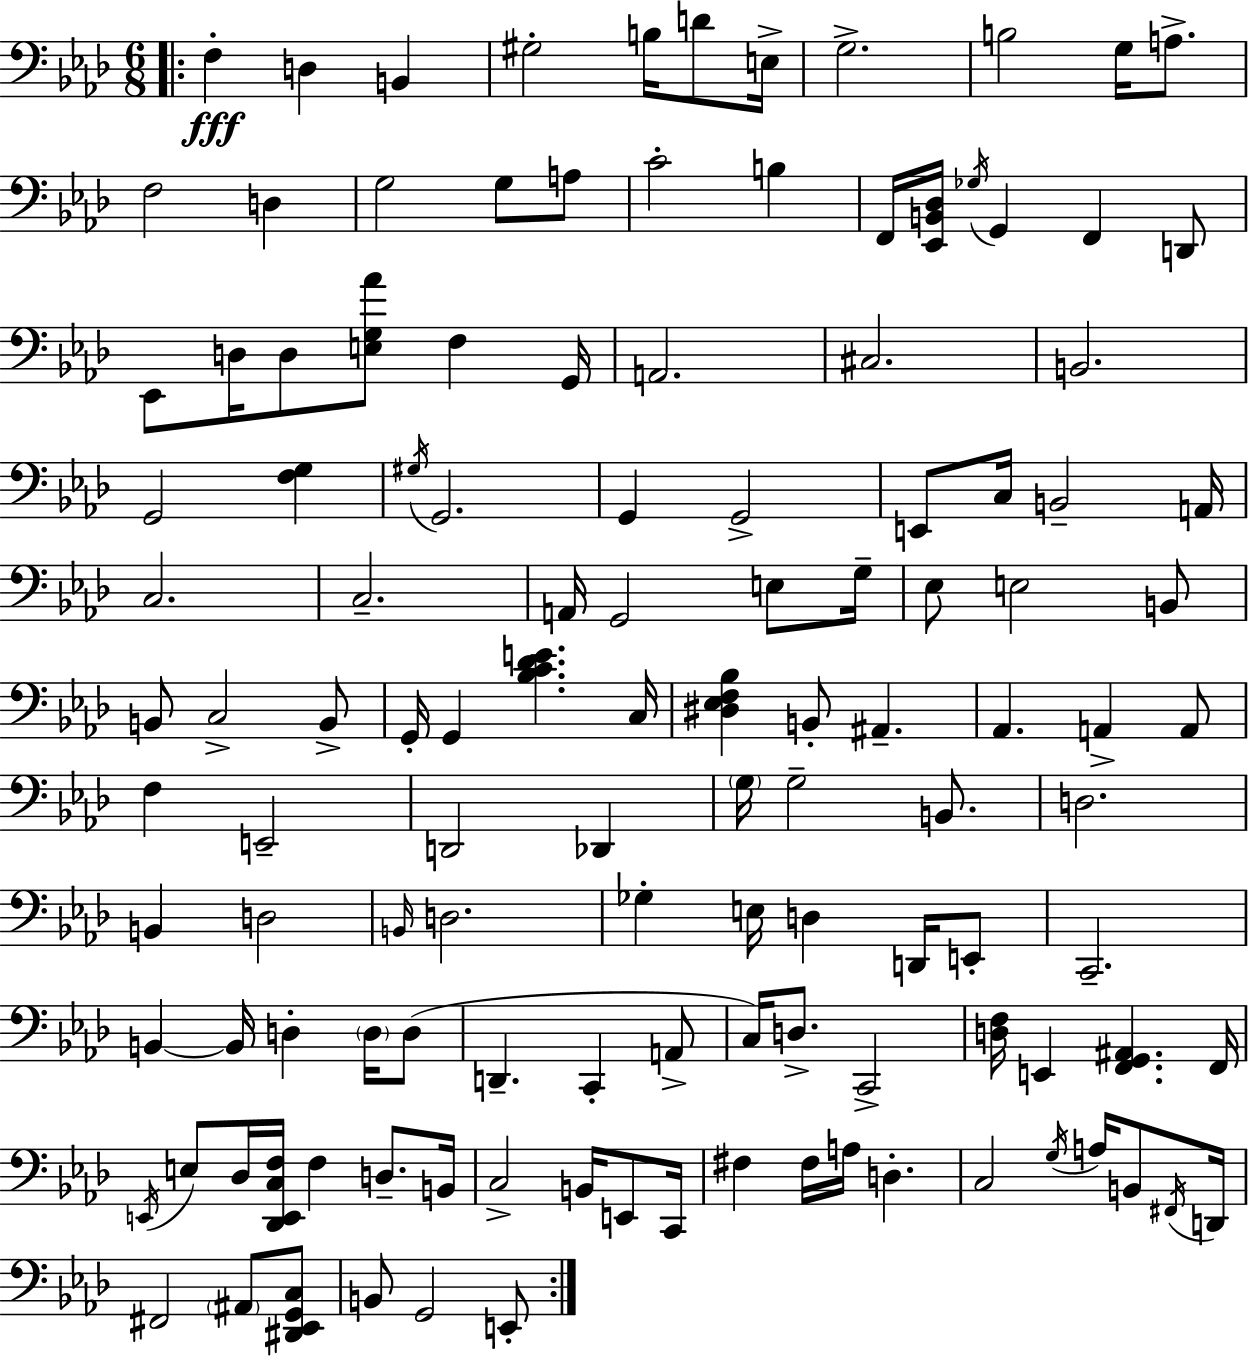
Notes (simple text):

F3/q D3/q B2/q G#3/h B3/s D4/e E3/s G3/h. B3/h G3/s A3/e. F3/h D3/q G3/h G3/e A3/e C4/h B3/q F2/s [Eb2,B2,Db3]/s {Gb3/s} G2/q F2/q D2/e Eb2/e D3/s D3/e [E3,G3,Ab4]/e F3/q G2/s A2/h. C#3/h. B2/h. G2/h [F3,G3]/q {G#3/s} G2/h. G2/q G2/h E2/e C3/s B2/h A2/s C3/h. C3/h. A2/s G2/h E3/e G3/s Eb3/e E3/h B2/e B2/e C3/h B2/e G2/s G2/q [Bb3,C4,Db4,E4]/q. C3/s [D#3,Eb3,F3,Bb3]/q B2/e A#2/q. Ab2/q. A2/q A2/e F3/q E2/h D2/h Db2/q G3/s G3/h B2/e. D3/h. B2/q D3/h {B2/s} D3/h. Gb3/q E3/s D3/q D2/s E2/e C2/h. B2/q B2/s D3/q D3/s D3/e D2/q. C2/q A2/e C3/s D3/e. C2/h [D3,F3]/s E2/q [F2,G2,A#2]/q. F2/s {E2/s} E3/e Db3/s [Db2,E2,C3,F3]/s F3/q D3/e. B2/s C3/h B2/s E2/e C2/s F#3/q F#3/s A3/s D3/q. C3/h {G3/s} A3/s B2/e {F#2/s} D2/s F#2/h A#2/e [D#2,Eb2,G2,C3]/e B2/e G2/h E2/e